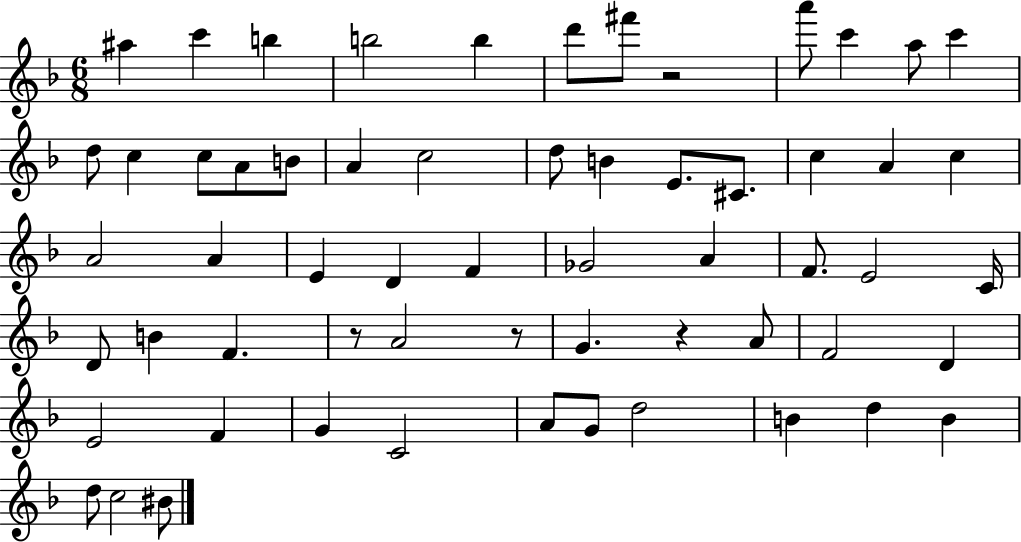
X:1
T:
M:6/8
L:1/8
K:F
^a2 c'2 =b2 | =b4 =b2 | d' ^f' z4 | a' c'2 a c'2 |
d c2 c A =B | A2 c4 | d =B2 E3/2 ^C3/2 | c2 A2 c2 |
A4 A2 | E2 D2 F2 | _G4 A2 | F3/2 E4 C/2 |
D =B2 F3 | z A4 z | G3 z2 A | F4 D2 |
E4 F2 | G2 C4 | A G d4 | =B2 d2 =B2 |
d c4 ^B |]